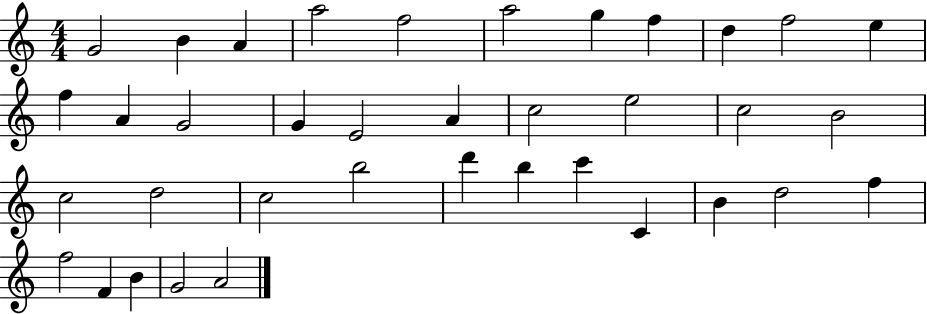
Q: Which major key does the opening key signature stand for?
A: C major